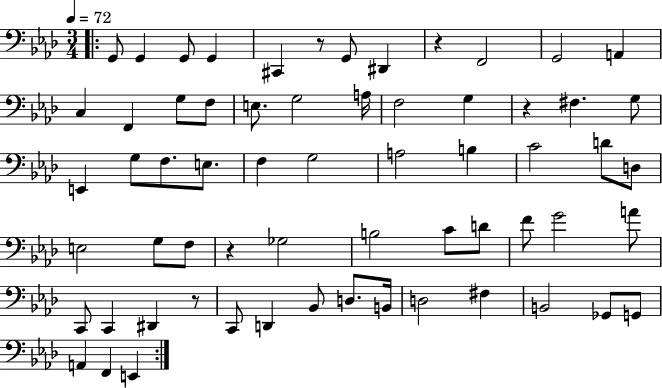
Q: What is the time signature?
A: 3/4